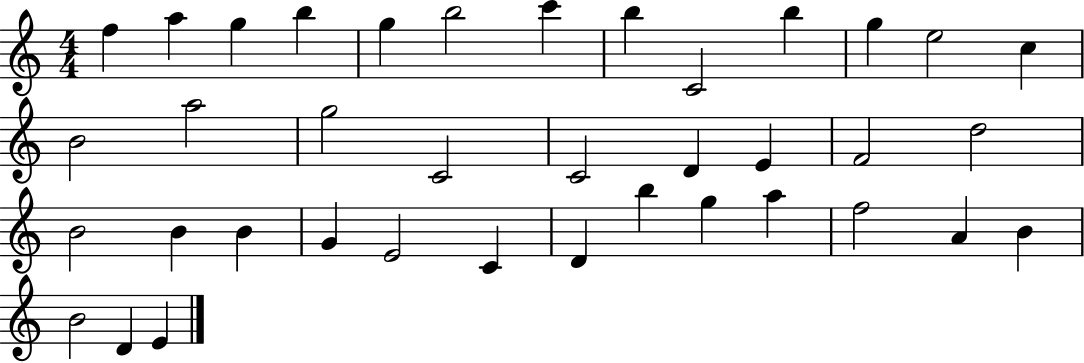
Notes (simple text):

F5/q A5/q G5/q B5/q G5/q B5/h C6/q B5/q C4/h B5/q G5/q E5/h C5/q B4/h A5/h G5/h C4/h C4/h D4/q E4/q F4/h D5/h B4/h B4/q B4/q G4/q E4/h C4/q D4/q B5/q G5/q A5/q F5/h A4/q B4/q B4/h D4/q E4/q